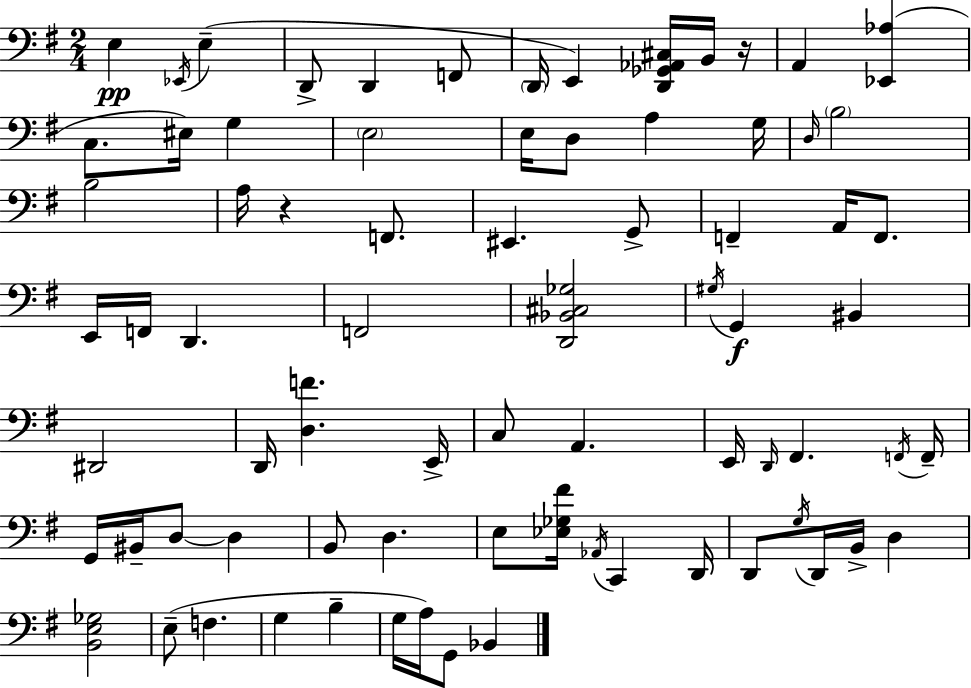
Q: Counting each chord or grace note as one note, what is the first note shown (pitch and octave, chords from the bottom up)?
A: E3